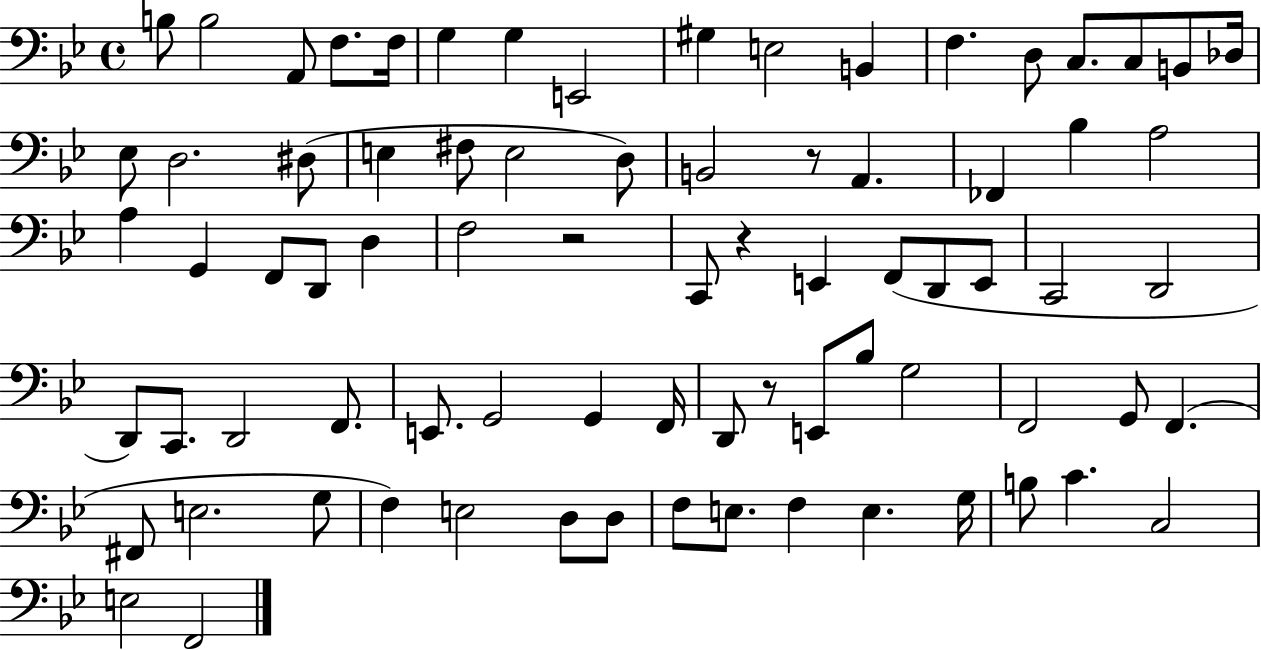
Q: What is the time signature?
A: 4/4